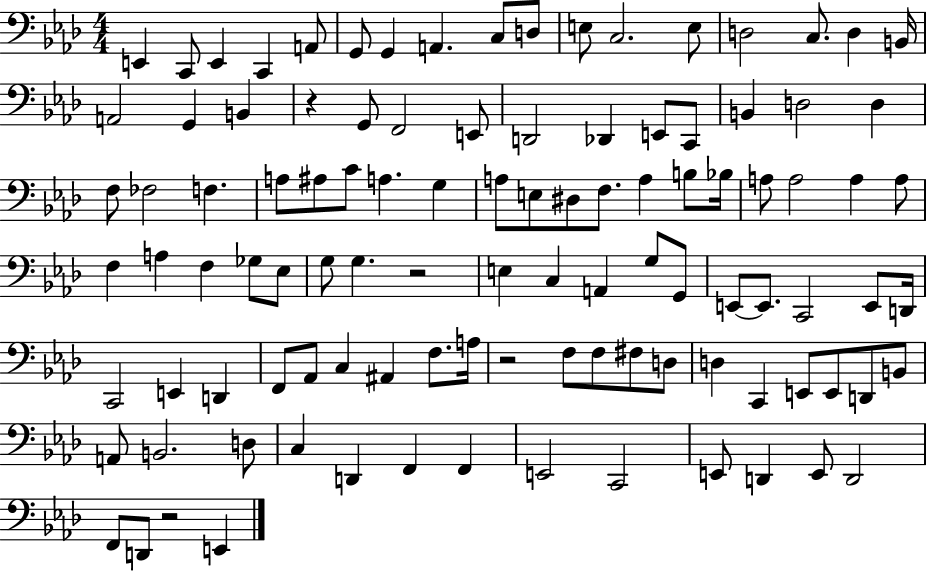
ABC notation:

X:1
T:
M:4/4
L:1/8
K:Ab clef=bass
=E,,2 C,, =E,,2 C,,2 =A,, | G,, G,,2 =A,,3 C, =D, | =E, C,6 =E, | =D,4 C,3/2 =D,2 =B,,/2 |
=A,,4 G,,2 =B,,2 | z2 G,, F,,4 =E,, | =D,,4 _D,,2 =E,, C,, | =B,,2 =D,4 =D,2 |
F, _F,4 =F,3 | =A, ^A, C =A,3 G,2 | =A, =E, ^D, F,3/2 =A,2 =B, _B,/2 | =A, =A,4 =A,2 =A, |
F,2 =A,2 F,2 _G, E, | G, G,3 z4 | =E,2 C,2 =A,,2 G, G,, | =E,,- =E,,3/2 C,,4 =E,, =D,,/2 |
C,,4 =E,,2 =D,,2 | F,, A,, C,2 ^A,,2 F,3/2 =A,/2 | z4 F, F, ^F, =D, | =D,2 C,,2 =E,, =E,, =D,, =B,, |
=A,, =B,,6 =D, | C,2 =D,,2 F,,2 F,,2 | =E,,4 C,,4 | =E,, =D,,2 =E,, =D,,4 |
F,, =D,, z4 =E,,2 |]